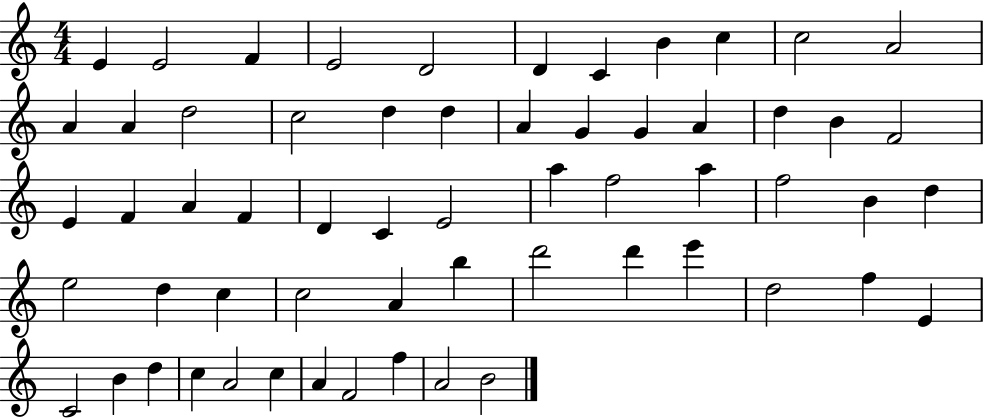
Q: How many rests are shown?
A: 0